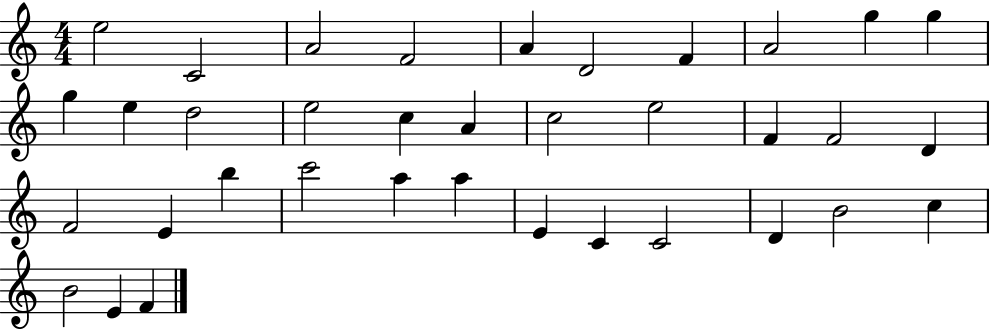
{
  \clef treble
  \numericTimeSignature
  \time 4/4
  \key c \major
  e''2 c'2 | a'2 f'2 | a'4 d'2 f'4 | a'2 g''4 g''4 | \break g''4 e''4 d''2 | e''2 c''4 a'4 | c''2 e''2 | f'4 f'2 d'4 | \break f'2 e'4 b''4 | c'''2 a''4 a''4 | e'4 c'4 c'2 | d'4 b'2 c''4 | \break b'2 e'4 f'4 | \bar "|."
}